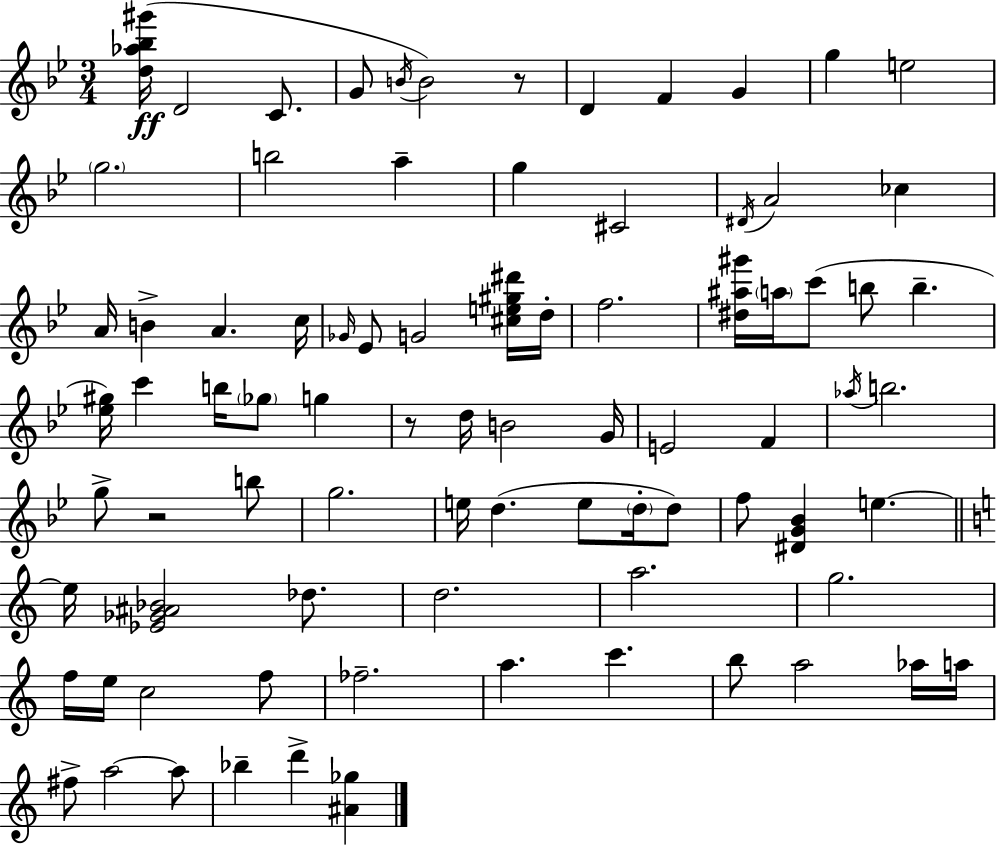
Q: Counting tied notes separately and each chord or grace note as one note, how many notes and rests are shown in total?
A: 83